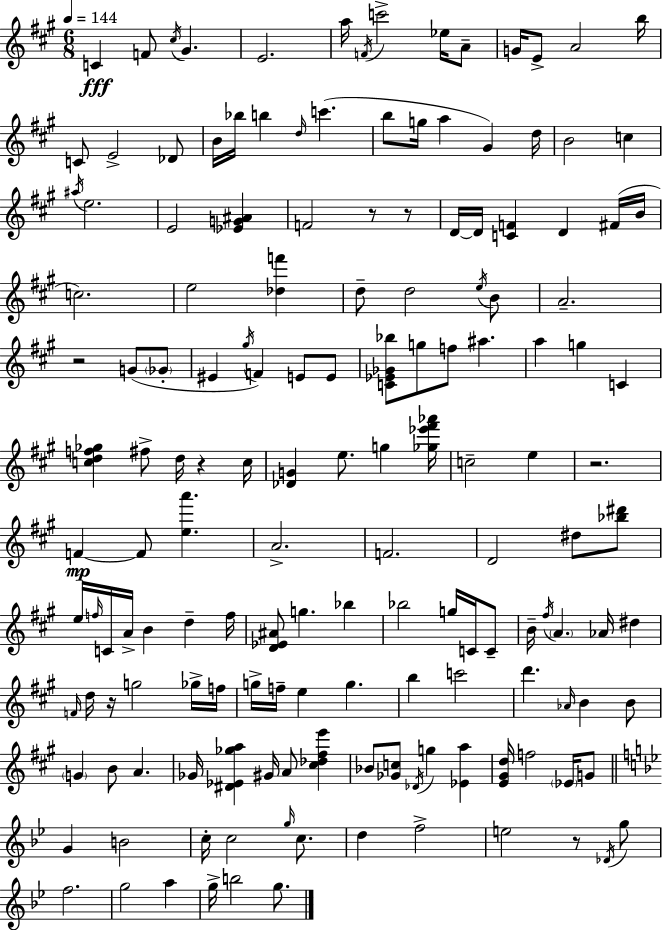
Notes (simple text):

C4/q F4/e {C#5/s} G#4/q. E4/h. A5/s {F4/s} C6/h Eb5/s A4/e G4/s E4/e A4/h B5/s C4/e E4/h Db4/e B4/s Bb5/s B5/q {D5/s} C6/q. B5/e G5/s A5/q G#4/q D5/s B4/h C5/q {A#5/s} E5/h. E4/h [Eb4,G4,A#4]/q F4/h R/e R/e D4/s D4/s [C4,F4]/q D4/q F#4/s B4/s C5/h. E5/h [Db5,F6]/q D5/e D5/h {E5/s} B4/e A4/h. R/h G4/e Gb4/e E#4/q {G#5/s} F4/q E4/e E4/e [C4,Eb4,Gb4,Bb5]/e G5/e F5/e A#5/q. A5/q G5/q C4/q [C5,D5,F5,Gb5]/q F#5/e D5/s R/q C5/s [Db4,G4]/q E5/e. G5/q [Gb5,Eb6,F#6,Ab6]/s C5/h E5/q R/h. F4/q F4/e [E5,A6]/q. A4/h. F4/h. D4/h D#5/e [Bb5,D#6]/e E5/s {F5/s} C4/s A4/s B4/q D5/q F5/s [D4,Eb4,A#4]/e G5/q. Bb5/q Bb5/h G5/s C4/s C4/e B4/s {F#5/s} A4/q. Ab4/s D#5/q {F4/s} D5/s R/s G5/h Gb5/s F5/s G5/s F5/s E5/q G5/q. B5/q C6/h D6/q. {Ab4/s} B4/q B4/e G4/q B4/e A4/q. Gb4/s [D#4,Eb4,Gb5,A5]/q G#4/s A4/e [C#5,Db5,F#5,E6]/q Bb4/e [Gb4,C5]/e {Db4/s} G5/q [Eb4,A5]/q [E4,G#4,D5]/s F5/h Eb4/s G4/e G4/q B4/h C5/s C5/h {G5/s} C5/e. D5/q F5/h E5/h R/e {Db4/s} G5/e F5/h. G5/h A5/q G5/s B5/h G5/e.